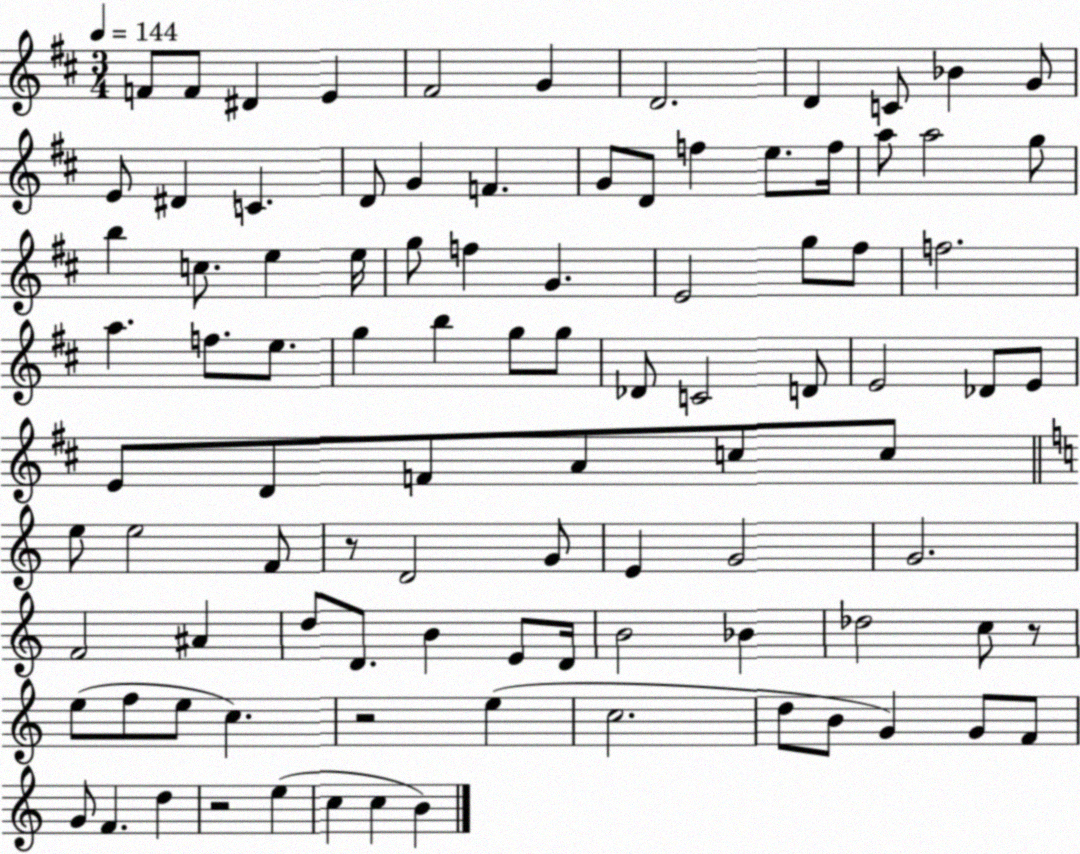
X:1
T:
M:3/4
L:1/8
Q:1/4=144
K:D
=F =F ^D2 E2 | F4 G2 | D6 | D2 =C _B2 G |
E ^D2 =C3 | D G2 =F3 | G D =f2 e3/2 =f/2 | a a4 g |
b2 =c3/2 e2 e/2 | g =f2 G3 | E4 g f | =f6 |
a3 =f3/2 e3/2 | g2 b2 g g | _D =C4 =D | E4 _D E |
E D =F A =c =c ||
K:C
e e4 F | z D4 G | E2 G4 | G6 |
F4 ^A2 | d D3/2 B2 E D/2 | B4 _B2 | _d4 c z |
(e f e c3) | z4 (e2 | c6 | d B G2) G F |
G F3 d2 | z4 (e2 | c2 c2 B2) |]